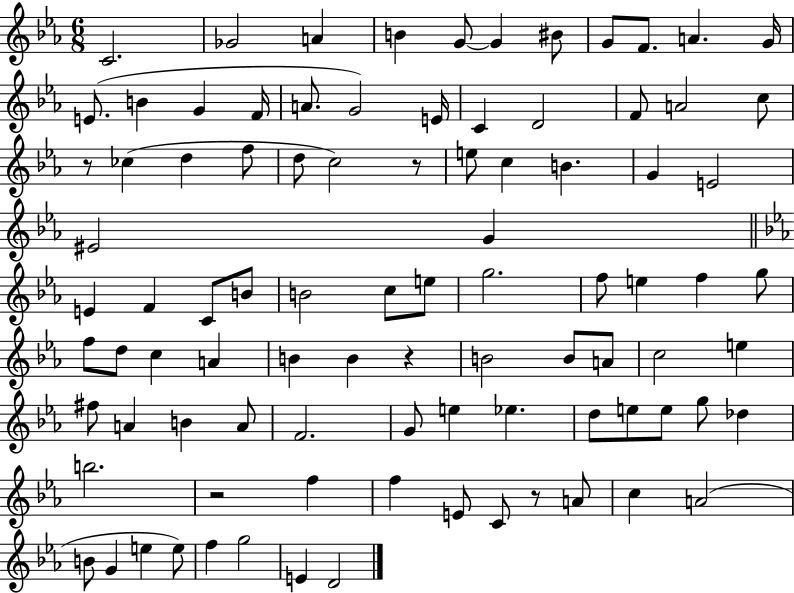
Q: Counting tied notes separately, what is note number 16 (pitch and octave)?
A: A4